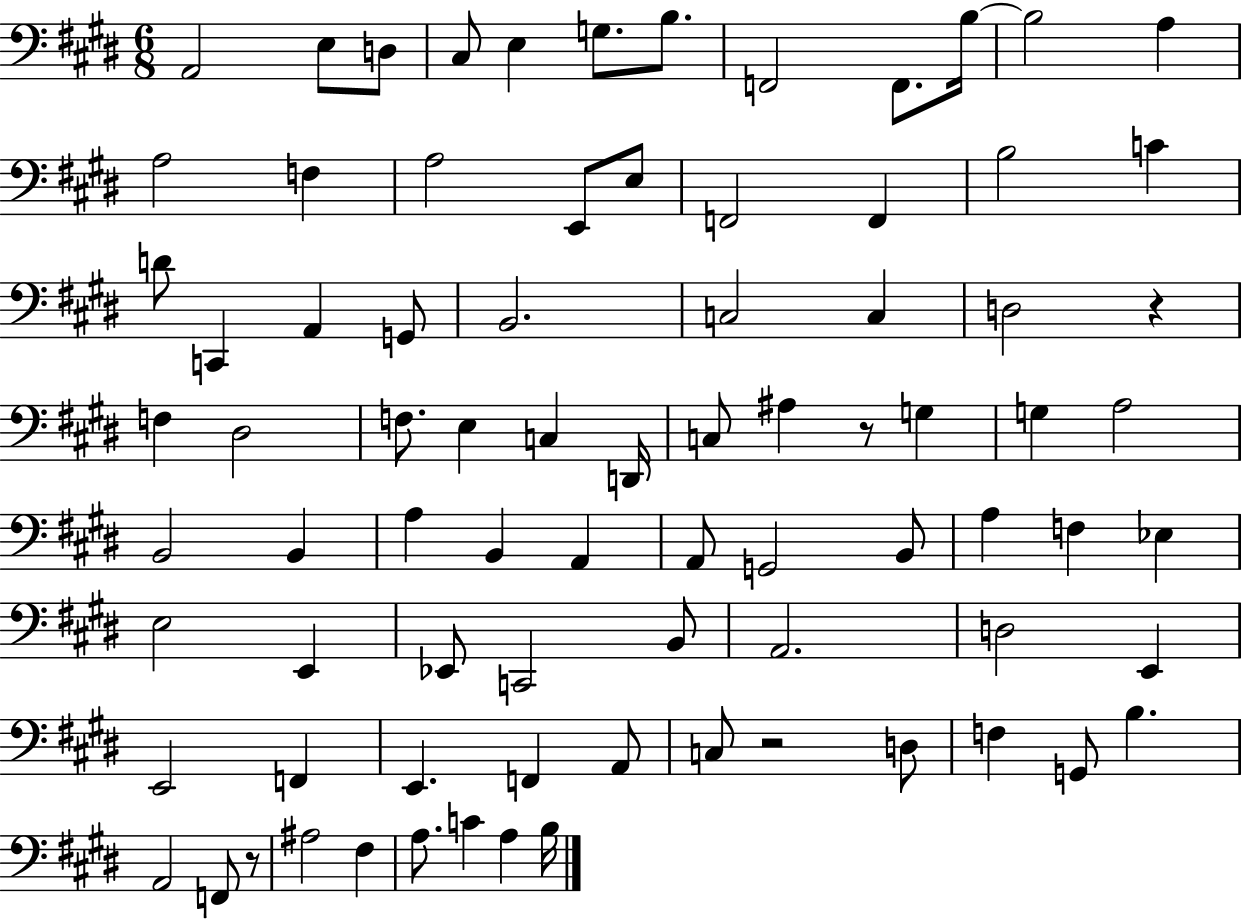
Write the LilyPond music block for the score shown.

{
  \clef bass
  \numericTimeSignature
  \time 6/8
  \key e \major
  a,2 e8 d8 | cis8 e4 g8. b8. | f,2 f,8. b16~ | b2 a4 | \break a2 f4 | a2 e,8 e8 | f,2 f,4 | b2 c'4 | \break d'8 c,4 a,4 g,8 | b,2. | c2 c4 | d2 r4 | \break f4 dis2 | f8. e4 c4 d,16 | c8 ais4 r8 g4 | g4 a2 | \break b,2 b,4 | a4 b,4 a,4 | a,8 g,2 b,8 | a4 f4 ees4 | \break e2 e,4 | ees,8 c,2 b,8 | a,2. | d2 e,4 | \break e,2 f,4 | e,4. f,4 a,8 | c8 r2 d8 | f4 g,8 b4. | \break a,2 f,8 r8 | ais2 fis4 | a8. c'4 a4 b16 | \bar "|."
}